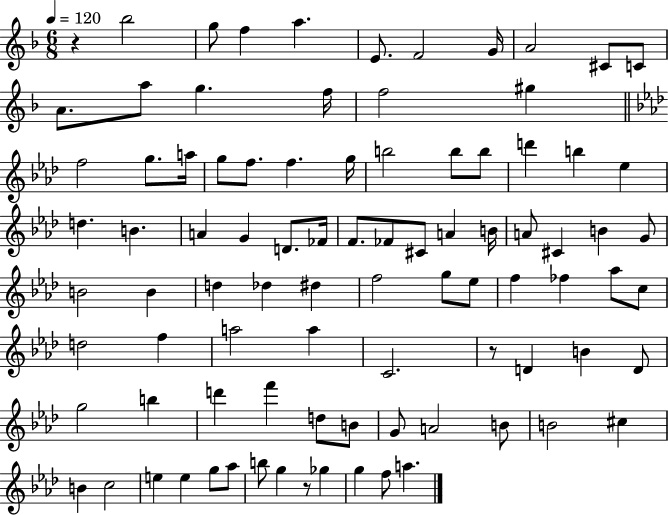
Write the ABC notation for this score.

X:1
T:
M:6/8
L:1/8
Q:1/4=120
K:F
z2 b4 | g f2 a3 | E3/2 F4 G/2 | A4 ^C =C |
A3/2 a g3 f/2 | f4 ^g2 ||
K:Ab
f4 g3/2 =a/2 | g f3/2 f3 g/2 | =b4 =b =b | =d'2 =b2 e2 |
=d3 =B3 | =A2 G2 =D3/2 _F/2 | F3/2 _F ^C =A2 =B/2 | =A ^C2 =B2 G |
=B4 =B2 | =d2 _d2 ^d2 | f4 g e | f2 _f2 a c |
=d4 f2 | =a4 =a2 | C6 | z =D2 =B2 =D |
g4 =b2 | =d'2 f'2 =d =B | G =A4 =B | =B4 ^c2 |
=B2 c4 | =e2 =e2 g a | =b g2 z _g2 | g2 f =a3 |]